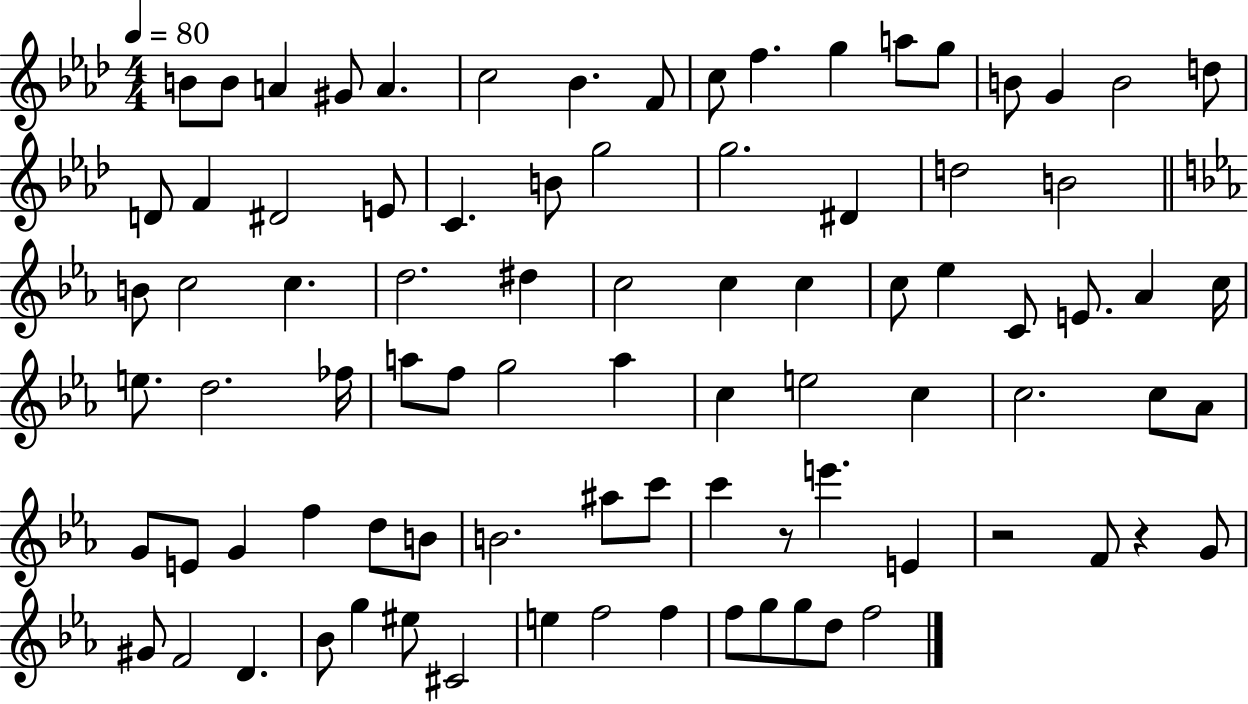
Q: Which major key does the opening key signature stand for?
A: Ab major